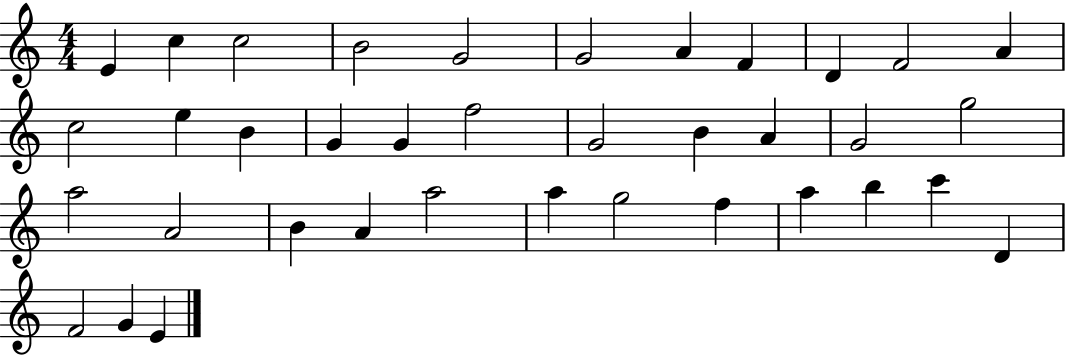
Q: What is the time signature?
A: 4/4